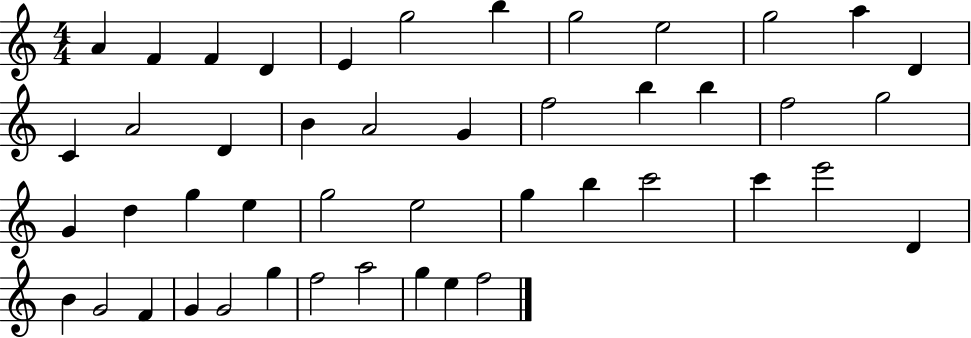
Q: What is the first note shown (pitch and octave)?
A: A4